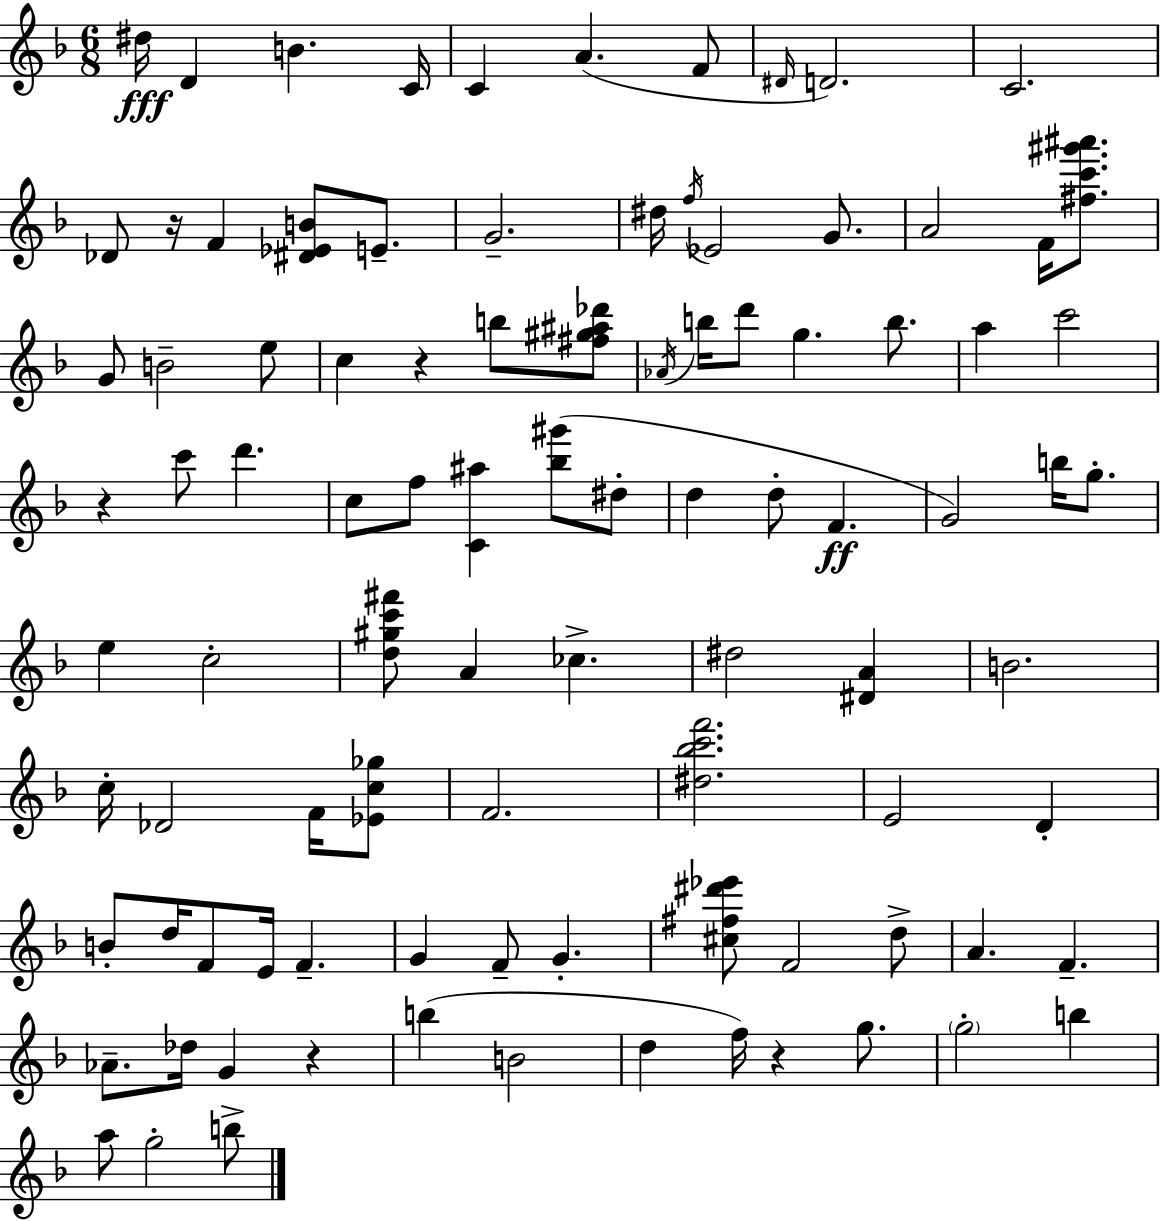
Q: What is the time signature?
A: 6/8